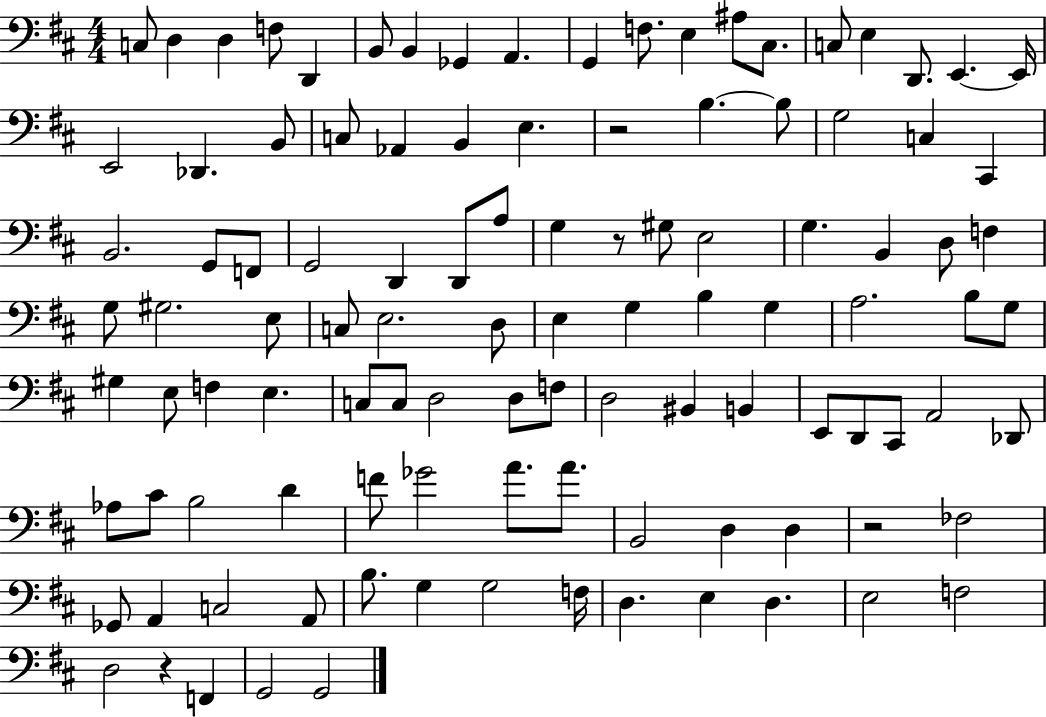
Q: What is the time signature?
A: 4/4